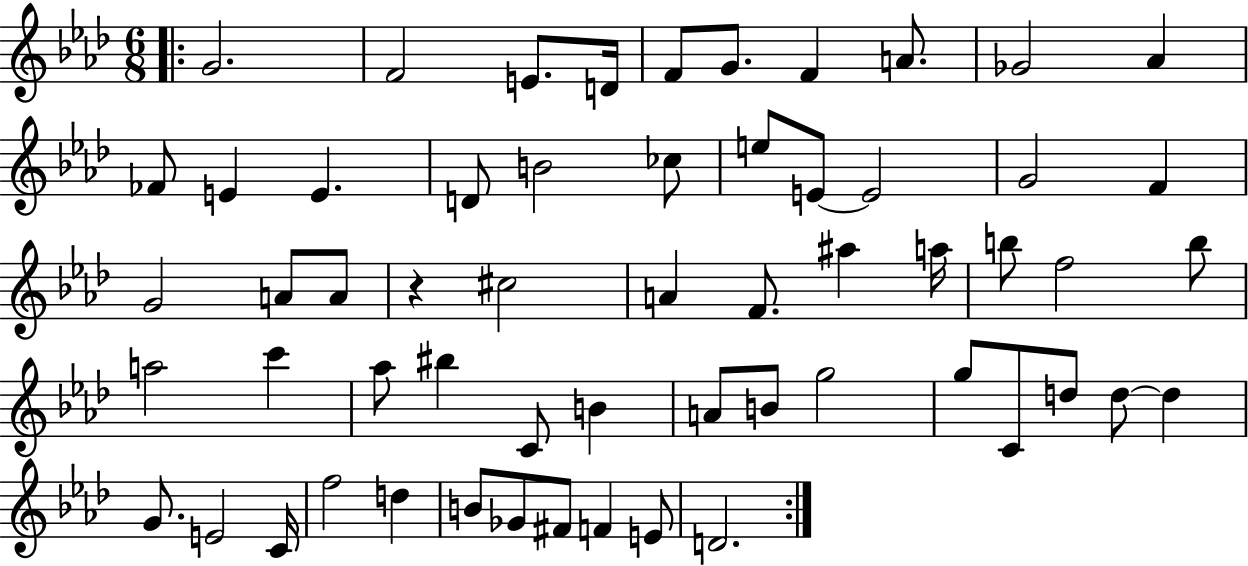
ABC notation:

X:1
T:
M:6/8
L:1/8
K:Ab
|: G6 | F4 =E3/2 =D/2 | F G3/2 F2 =A3/2 | _G4 A2 |
_F =E2 =E3 | =D =B4 _c | =e =E- =E4 | G4 F2 |
G4 =A =A | z2 ^c4 | =A2 F3/2 ^a2 =a/2 | =b f4 =b |
=a4 c'2 | a ^b2 C =B2 | =A =B g4 | g C =d =d- =d2 |
G3/2 =E4 C/2 | f4 =d2 | =B _G ^F =F2 =E | =D6 :|